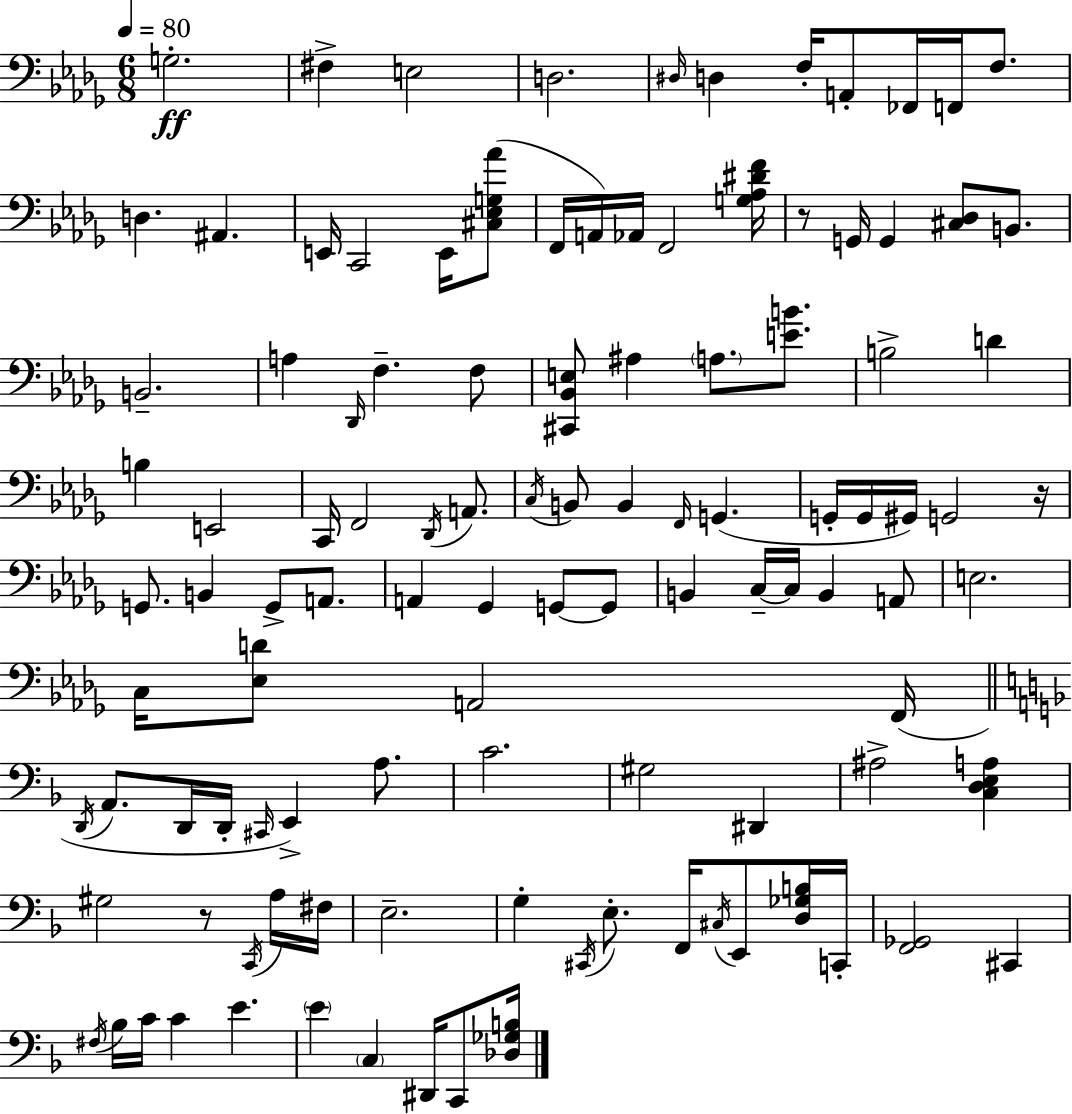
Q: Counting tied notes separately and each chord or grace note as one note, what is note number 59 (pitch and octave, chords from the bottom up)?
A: G2